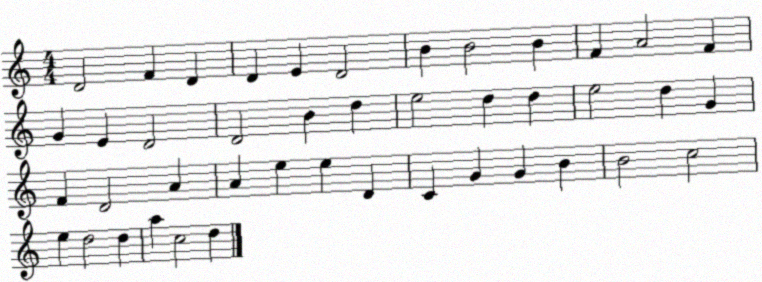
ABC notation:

X:1
T:
M:4/4
L:1/8
K:C
D4 F2 D2 | D2 E2 D4 | B2 B4 B2 | F2 A4 F2 |
G2 E2 D4 | D4 B2 d2 | e4 d2 d2 | e4 d2 G2 |
F2 D4 A2 | A2 e2 e2 D2 | C2 G2 G2 B2 | B4 c4 |
e2 d4 d2 | a2 c4 d2 |]